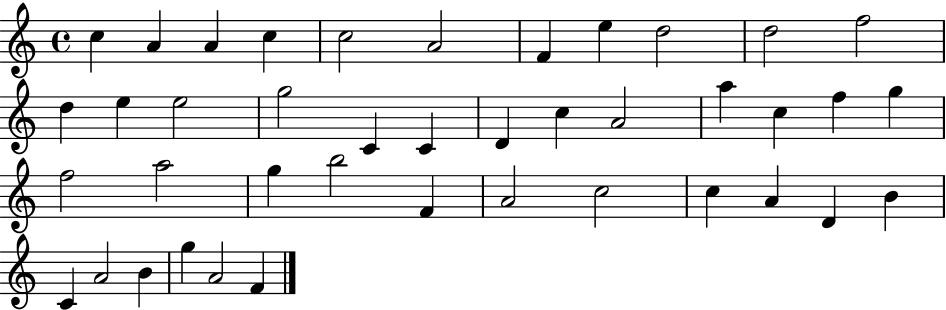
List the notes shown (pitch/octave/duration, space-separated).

C5/q A4/q A4/q C5/q C5/h A4/h F4/q E5/q D5/h D5/h F5/h D5/q E5/q E5/h G5/h C4/q C4/q D4/q C5/q A4/h A5/q C5/q F5/q G5/q F5/h A5/h G5/q B5/h F4/q A4/h C5/h C5/q A4/q D4/q B4/q C4/q A4/h B4/q G5/q A4/h F4/q